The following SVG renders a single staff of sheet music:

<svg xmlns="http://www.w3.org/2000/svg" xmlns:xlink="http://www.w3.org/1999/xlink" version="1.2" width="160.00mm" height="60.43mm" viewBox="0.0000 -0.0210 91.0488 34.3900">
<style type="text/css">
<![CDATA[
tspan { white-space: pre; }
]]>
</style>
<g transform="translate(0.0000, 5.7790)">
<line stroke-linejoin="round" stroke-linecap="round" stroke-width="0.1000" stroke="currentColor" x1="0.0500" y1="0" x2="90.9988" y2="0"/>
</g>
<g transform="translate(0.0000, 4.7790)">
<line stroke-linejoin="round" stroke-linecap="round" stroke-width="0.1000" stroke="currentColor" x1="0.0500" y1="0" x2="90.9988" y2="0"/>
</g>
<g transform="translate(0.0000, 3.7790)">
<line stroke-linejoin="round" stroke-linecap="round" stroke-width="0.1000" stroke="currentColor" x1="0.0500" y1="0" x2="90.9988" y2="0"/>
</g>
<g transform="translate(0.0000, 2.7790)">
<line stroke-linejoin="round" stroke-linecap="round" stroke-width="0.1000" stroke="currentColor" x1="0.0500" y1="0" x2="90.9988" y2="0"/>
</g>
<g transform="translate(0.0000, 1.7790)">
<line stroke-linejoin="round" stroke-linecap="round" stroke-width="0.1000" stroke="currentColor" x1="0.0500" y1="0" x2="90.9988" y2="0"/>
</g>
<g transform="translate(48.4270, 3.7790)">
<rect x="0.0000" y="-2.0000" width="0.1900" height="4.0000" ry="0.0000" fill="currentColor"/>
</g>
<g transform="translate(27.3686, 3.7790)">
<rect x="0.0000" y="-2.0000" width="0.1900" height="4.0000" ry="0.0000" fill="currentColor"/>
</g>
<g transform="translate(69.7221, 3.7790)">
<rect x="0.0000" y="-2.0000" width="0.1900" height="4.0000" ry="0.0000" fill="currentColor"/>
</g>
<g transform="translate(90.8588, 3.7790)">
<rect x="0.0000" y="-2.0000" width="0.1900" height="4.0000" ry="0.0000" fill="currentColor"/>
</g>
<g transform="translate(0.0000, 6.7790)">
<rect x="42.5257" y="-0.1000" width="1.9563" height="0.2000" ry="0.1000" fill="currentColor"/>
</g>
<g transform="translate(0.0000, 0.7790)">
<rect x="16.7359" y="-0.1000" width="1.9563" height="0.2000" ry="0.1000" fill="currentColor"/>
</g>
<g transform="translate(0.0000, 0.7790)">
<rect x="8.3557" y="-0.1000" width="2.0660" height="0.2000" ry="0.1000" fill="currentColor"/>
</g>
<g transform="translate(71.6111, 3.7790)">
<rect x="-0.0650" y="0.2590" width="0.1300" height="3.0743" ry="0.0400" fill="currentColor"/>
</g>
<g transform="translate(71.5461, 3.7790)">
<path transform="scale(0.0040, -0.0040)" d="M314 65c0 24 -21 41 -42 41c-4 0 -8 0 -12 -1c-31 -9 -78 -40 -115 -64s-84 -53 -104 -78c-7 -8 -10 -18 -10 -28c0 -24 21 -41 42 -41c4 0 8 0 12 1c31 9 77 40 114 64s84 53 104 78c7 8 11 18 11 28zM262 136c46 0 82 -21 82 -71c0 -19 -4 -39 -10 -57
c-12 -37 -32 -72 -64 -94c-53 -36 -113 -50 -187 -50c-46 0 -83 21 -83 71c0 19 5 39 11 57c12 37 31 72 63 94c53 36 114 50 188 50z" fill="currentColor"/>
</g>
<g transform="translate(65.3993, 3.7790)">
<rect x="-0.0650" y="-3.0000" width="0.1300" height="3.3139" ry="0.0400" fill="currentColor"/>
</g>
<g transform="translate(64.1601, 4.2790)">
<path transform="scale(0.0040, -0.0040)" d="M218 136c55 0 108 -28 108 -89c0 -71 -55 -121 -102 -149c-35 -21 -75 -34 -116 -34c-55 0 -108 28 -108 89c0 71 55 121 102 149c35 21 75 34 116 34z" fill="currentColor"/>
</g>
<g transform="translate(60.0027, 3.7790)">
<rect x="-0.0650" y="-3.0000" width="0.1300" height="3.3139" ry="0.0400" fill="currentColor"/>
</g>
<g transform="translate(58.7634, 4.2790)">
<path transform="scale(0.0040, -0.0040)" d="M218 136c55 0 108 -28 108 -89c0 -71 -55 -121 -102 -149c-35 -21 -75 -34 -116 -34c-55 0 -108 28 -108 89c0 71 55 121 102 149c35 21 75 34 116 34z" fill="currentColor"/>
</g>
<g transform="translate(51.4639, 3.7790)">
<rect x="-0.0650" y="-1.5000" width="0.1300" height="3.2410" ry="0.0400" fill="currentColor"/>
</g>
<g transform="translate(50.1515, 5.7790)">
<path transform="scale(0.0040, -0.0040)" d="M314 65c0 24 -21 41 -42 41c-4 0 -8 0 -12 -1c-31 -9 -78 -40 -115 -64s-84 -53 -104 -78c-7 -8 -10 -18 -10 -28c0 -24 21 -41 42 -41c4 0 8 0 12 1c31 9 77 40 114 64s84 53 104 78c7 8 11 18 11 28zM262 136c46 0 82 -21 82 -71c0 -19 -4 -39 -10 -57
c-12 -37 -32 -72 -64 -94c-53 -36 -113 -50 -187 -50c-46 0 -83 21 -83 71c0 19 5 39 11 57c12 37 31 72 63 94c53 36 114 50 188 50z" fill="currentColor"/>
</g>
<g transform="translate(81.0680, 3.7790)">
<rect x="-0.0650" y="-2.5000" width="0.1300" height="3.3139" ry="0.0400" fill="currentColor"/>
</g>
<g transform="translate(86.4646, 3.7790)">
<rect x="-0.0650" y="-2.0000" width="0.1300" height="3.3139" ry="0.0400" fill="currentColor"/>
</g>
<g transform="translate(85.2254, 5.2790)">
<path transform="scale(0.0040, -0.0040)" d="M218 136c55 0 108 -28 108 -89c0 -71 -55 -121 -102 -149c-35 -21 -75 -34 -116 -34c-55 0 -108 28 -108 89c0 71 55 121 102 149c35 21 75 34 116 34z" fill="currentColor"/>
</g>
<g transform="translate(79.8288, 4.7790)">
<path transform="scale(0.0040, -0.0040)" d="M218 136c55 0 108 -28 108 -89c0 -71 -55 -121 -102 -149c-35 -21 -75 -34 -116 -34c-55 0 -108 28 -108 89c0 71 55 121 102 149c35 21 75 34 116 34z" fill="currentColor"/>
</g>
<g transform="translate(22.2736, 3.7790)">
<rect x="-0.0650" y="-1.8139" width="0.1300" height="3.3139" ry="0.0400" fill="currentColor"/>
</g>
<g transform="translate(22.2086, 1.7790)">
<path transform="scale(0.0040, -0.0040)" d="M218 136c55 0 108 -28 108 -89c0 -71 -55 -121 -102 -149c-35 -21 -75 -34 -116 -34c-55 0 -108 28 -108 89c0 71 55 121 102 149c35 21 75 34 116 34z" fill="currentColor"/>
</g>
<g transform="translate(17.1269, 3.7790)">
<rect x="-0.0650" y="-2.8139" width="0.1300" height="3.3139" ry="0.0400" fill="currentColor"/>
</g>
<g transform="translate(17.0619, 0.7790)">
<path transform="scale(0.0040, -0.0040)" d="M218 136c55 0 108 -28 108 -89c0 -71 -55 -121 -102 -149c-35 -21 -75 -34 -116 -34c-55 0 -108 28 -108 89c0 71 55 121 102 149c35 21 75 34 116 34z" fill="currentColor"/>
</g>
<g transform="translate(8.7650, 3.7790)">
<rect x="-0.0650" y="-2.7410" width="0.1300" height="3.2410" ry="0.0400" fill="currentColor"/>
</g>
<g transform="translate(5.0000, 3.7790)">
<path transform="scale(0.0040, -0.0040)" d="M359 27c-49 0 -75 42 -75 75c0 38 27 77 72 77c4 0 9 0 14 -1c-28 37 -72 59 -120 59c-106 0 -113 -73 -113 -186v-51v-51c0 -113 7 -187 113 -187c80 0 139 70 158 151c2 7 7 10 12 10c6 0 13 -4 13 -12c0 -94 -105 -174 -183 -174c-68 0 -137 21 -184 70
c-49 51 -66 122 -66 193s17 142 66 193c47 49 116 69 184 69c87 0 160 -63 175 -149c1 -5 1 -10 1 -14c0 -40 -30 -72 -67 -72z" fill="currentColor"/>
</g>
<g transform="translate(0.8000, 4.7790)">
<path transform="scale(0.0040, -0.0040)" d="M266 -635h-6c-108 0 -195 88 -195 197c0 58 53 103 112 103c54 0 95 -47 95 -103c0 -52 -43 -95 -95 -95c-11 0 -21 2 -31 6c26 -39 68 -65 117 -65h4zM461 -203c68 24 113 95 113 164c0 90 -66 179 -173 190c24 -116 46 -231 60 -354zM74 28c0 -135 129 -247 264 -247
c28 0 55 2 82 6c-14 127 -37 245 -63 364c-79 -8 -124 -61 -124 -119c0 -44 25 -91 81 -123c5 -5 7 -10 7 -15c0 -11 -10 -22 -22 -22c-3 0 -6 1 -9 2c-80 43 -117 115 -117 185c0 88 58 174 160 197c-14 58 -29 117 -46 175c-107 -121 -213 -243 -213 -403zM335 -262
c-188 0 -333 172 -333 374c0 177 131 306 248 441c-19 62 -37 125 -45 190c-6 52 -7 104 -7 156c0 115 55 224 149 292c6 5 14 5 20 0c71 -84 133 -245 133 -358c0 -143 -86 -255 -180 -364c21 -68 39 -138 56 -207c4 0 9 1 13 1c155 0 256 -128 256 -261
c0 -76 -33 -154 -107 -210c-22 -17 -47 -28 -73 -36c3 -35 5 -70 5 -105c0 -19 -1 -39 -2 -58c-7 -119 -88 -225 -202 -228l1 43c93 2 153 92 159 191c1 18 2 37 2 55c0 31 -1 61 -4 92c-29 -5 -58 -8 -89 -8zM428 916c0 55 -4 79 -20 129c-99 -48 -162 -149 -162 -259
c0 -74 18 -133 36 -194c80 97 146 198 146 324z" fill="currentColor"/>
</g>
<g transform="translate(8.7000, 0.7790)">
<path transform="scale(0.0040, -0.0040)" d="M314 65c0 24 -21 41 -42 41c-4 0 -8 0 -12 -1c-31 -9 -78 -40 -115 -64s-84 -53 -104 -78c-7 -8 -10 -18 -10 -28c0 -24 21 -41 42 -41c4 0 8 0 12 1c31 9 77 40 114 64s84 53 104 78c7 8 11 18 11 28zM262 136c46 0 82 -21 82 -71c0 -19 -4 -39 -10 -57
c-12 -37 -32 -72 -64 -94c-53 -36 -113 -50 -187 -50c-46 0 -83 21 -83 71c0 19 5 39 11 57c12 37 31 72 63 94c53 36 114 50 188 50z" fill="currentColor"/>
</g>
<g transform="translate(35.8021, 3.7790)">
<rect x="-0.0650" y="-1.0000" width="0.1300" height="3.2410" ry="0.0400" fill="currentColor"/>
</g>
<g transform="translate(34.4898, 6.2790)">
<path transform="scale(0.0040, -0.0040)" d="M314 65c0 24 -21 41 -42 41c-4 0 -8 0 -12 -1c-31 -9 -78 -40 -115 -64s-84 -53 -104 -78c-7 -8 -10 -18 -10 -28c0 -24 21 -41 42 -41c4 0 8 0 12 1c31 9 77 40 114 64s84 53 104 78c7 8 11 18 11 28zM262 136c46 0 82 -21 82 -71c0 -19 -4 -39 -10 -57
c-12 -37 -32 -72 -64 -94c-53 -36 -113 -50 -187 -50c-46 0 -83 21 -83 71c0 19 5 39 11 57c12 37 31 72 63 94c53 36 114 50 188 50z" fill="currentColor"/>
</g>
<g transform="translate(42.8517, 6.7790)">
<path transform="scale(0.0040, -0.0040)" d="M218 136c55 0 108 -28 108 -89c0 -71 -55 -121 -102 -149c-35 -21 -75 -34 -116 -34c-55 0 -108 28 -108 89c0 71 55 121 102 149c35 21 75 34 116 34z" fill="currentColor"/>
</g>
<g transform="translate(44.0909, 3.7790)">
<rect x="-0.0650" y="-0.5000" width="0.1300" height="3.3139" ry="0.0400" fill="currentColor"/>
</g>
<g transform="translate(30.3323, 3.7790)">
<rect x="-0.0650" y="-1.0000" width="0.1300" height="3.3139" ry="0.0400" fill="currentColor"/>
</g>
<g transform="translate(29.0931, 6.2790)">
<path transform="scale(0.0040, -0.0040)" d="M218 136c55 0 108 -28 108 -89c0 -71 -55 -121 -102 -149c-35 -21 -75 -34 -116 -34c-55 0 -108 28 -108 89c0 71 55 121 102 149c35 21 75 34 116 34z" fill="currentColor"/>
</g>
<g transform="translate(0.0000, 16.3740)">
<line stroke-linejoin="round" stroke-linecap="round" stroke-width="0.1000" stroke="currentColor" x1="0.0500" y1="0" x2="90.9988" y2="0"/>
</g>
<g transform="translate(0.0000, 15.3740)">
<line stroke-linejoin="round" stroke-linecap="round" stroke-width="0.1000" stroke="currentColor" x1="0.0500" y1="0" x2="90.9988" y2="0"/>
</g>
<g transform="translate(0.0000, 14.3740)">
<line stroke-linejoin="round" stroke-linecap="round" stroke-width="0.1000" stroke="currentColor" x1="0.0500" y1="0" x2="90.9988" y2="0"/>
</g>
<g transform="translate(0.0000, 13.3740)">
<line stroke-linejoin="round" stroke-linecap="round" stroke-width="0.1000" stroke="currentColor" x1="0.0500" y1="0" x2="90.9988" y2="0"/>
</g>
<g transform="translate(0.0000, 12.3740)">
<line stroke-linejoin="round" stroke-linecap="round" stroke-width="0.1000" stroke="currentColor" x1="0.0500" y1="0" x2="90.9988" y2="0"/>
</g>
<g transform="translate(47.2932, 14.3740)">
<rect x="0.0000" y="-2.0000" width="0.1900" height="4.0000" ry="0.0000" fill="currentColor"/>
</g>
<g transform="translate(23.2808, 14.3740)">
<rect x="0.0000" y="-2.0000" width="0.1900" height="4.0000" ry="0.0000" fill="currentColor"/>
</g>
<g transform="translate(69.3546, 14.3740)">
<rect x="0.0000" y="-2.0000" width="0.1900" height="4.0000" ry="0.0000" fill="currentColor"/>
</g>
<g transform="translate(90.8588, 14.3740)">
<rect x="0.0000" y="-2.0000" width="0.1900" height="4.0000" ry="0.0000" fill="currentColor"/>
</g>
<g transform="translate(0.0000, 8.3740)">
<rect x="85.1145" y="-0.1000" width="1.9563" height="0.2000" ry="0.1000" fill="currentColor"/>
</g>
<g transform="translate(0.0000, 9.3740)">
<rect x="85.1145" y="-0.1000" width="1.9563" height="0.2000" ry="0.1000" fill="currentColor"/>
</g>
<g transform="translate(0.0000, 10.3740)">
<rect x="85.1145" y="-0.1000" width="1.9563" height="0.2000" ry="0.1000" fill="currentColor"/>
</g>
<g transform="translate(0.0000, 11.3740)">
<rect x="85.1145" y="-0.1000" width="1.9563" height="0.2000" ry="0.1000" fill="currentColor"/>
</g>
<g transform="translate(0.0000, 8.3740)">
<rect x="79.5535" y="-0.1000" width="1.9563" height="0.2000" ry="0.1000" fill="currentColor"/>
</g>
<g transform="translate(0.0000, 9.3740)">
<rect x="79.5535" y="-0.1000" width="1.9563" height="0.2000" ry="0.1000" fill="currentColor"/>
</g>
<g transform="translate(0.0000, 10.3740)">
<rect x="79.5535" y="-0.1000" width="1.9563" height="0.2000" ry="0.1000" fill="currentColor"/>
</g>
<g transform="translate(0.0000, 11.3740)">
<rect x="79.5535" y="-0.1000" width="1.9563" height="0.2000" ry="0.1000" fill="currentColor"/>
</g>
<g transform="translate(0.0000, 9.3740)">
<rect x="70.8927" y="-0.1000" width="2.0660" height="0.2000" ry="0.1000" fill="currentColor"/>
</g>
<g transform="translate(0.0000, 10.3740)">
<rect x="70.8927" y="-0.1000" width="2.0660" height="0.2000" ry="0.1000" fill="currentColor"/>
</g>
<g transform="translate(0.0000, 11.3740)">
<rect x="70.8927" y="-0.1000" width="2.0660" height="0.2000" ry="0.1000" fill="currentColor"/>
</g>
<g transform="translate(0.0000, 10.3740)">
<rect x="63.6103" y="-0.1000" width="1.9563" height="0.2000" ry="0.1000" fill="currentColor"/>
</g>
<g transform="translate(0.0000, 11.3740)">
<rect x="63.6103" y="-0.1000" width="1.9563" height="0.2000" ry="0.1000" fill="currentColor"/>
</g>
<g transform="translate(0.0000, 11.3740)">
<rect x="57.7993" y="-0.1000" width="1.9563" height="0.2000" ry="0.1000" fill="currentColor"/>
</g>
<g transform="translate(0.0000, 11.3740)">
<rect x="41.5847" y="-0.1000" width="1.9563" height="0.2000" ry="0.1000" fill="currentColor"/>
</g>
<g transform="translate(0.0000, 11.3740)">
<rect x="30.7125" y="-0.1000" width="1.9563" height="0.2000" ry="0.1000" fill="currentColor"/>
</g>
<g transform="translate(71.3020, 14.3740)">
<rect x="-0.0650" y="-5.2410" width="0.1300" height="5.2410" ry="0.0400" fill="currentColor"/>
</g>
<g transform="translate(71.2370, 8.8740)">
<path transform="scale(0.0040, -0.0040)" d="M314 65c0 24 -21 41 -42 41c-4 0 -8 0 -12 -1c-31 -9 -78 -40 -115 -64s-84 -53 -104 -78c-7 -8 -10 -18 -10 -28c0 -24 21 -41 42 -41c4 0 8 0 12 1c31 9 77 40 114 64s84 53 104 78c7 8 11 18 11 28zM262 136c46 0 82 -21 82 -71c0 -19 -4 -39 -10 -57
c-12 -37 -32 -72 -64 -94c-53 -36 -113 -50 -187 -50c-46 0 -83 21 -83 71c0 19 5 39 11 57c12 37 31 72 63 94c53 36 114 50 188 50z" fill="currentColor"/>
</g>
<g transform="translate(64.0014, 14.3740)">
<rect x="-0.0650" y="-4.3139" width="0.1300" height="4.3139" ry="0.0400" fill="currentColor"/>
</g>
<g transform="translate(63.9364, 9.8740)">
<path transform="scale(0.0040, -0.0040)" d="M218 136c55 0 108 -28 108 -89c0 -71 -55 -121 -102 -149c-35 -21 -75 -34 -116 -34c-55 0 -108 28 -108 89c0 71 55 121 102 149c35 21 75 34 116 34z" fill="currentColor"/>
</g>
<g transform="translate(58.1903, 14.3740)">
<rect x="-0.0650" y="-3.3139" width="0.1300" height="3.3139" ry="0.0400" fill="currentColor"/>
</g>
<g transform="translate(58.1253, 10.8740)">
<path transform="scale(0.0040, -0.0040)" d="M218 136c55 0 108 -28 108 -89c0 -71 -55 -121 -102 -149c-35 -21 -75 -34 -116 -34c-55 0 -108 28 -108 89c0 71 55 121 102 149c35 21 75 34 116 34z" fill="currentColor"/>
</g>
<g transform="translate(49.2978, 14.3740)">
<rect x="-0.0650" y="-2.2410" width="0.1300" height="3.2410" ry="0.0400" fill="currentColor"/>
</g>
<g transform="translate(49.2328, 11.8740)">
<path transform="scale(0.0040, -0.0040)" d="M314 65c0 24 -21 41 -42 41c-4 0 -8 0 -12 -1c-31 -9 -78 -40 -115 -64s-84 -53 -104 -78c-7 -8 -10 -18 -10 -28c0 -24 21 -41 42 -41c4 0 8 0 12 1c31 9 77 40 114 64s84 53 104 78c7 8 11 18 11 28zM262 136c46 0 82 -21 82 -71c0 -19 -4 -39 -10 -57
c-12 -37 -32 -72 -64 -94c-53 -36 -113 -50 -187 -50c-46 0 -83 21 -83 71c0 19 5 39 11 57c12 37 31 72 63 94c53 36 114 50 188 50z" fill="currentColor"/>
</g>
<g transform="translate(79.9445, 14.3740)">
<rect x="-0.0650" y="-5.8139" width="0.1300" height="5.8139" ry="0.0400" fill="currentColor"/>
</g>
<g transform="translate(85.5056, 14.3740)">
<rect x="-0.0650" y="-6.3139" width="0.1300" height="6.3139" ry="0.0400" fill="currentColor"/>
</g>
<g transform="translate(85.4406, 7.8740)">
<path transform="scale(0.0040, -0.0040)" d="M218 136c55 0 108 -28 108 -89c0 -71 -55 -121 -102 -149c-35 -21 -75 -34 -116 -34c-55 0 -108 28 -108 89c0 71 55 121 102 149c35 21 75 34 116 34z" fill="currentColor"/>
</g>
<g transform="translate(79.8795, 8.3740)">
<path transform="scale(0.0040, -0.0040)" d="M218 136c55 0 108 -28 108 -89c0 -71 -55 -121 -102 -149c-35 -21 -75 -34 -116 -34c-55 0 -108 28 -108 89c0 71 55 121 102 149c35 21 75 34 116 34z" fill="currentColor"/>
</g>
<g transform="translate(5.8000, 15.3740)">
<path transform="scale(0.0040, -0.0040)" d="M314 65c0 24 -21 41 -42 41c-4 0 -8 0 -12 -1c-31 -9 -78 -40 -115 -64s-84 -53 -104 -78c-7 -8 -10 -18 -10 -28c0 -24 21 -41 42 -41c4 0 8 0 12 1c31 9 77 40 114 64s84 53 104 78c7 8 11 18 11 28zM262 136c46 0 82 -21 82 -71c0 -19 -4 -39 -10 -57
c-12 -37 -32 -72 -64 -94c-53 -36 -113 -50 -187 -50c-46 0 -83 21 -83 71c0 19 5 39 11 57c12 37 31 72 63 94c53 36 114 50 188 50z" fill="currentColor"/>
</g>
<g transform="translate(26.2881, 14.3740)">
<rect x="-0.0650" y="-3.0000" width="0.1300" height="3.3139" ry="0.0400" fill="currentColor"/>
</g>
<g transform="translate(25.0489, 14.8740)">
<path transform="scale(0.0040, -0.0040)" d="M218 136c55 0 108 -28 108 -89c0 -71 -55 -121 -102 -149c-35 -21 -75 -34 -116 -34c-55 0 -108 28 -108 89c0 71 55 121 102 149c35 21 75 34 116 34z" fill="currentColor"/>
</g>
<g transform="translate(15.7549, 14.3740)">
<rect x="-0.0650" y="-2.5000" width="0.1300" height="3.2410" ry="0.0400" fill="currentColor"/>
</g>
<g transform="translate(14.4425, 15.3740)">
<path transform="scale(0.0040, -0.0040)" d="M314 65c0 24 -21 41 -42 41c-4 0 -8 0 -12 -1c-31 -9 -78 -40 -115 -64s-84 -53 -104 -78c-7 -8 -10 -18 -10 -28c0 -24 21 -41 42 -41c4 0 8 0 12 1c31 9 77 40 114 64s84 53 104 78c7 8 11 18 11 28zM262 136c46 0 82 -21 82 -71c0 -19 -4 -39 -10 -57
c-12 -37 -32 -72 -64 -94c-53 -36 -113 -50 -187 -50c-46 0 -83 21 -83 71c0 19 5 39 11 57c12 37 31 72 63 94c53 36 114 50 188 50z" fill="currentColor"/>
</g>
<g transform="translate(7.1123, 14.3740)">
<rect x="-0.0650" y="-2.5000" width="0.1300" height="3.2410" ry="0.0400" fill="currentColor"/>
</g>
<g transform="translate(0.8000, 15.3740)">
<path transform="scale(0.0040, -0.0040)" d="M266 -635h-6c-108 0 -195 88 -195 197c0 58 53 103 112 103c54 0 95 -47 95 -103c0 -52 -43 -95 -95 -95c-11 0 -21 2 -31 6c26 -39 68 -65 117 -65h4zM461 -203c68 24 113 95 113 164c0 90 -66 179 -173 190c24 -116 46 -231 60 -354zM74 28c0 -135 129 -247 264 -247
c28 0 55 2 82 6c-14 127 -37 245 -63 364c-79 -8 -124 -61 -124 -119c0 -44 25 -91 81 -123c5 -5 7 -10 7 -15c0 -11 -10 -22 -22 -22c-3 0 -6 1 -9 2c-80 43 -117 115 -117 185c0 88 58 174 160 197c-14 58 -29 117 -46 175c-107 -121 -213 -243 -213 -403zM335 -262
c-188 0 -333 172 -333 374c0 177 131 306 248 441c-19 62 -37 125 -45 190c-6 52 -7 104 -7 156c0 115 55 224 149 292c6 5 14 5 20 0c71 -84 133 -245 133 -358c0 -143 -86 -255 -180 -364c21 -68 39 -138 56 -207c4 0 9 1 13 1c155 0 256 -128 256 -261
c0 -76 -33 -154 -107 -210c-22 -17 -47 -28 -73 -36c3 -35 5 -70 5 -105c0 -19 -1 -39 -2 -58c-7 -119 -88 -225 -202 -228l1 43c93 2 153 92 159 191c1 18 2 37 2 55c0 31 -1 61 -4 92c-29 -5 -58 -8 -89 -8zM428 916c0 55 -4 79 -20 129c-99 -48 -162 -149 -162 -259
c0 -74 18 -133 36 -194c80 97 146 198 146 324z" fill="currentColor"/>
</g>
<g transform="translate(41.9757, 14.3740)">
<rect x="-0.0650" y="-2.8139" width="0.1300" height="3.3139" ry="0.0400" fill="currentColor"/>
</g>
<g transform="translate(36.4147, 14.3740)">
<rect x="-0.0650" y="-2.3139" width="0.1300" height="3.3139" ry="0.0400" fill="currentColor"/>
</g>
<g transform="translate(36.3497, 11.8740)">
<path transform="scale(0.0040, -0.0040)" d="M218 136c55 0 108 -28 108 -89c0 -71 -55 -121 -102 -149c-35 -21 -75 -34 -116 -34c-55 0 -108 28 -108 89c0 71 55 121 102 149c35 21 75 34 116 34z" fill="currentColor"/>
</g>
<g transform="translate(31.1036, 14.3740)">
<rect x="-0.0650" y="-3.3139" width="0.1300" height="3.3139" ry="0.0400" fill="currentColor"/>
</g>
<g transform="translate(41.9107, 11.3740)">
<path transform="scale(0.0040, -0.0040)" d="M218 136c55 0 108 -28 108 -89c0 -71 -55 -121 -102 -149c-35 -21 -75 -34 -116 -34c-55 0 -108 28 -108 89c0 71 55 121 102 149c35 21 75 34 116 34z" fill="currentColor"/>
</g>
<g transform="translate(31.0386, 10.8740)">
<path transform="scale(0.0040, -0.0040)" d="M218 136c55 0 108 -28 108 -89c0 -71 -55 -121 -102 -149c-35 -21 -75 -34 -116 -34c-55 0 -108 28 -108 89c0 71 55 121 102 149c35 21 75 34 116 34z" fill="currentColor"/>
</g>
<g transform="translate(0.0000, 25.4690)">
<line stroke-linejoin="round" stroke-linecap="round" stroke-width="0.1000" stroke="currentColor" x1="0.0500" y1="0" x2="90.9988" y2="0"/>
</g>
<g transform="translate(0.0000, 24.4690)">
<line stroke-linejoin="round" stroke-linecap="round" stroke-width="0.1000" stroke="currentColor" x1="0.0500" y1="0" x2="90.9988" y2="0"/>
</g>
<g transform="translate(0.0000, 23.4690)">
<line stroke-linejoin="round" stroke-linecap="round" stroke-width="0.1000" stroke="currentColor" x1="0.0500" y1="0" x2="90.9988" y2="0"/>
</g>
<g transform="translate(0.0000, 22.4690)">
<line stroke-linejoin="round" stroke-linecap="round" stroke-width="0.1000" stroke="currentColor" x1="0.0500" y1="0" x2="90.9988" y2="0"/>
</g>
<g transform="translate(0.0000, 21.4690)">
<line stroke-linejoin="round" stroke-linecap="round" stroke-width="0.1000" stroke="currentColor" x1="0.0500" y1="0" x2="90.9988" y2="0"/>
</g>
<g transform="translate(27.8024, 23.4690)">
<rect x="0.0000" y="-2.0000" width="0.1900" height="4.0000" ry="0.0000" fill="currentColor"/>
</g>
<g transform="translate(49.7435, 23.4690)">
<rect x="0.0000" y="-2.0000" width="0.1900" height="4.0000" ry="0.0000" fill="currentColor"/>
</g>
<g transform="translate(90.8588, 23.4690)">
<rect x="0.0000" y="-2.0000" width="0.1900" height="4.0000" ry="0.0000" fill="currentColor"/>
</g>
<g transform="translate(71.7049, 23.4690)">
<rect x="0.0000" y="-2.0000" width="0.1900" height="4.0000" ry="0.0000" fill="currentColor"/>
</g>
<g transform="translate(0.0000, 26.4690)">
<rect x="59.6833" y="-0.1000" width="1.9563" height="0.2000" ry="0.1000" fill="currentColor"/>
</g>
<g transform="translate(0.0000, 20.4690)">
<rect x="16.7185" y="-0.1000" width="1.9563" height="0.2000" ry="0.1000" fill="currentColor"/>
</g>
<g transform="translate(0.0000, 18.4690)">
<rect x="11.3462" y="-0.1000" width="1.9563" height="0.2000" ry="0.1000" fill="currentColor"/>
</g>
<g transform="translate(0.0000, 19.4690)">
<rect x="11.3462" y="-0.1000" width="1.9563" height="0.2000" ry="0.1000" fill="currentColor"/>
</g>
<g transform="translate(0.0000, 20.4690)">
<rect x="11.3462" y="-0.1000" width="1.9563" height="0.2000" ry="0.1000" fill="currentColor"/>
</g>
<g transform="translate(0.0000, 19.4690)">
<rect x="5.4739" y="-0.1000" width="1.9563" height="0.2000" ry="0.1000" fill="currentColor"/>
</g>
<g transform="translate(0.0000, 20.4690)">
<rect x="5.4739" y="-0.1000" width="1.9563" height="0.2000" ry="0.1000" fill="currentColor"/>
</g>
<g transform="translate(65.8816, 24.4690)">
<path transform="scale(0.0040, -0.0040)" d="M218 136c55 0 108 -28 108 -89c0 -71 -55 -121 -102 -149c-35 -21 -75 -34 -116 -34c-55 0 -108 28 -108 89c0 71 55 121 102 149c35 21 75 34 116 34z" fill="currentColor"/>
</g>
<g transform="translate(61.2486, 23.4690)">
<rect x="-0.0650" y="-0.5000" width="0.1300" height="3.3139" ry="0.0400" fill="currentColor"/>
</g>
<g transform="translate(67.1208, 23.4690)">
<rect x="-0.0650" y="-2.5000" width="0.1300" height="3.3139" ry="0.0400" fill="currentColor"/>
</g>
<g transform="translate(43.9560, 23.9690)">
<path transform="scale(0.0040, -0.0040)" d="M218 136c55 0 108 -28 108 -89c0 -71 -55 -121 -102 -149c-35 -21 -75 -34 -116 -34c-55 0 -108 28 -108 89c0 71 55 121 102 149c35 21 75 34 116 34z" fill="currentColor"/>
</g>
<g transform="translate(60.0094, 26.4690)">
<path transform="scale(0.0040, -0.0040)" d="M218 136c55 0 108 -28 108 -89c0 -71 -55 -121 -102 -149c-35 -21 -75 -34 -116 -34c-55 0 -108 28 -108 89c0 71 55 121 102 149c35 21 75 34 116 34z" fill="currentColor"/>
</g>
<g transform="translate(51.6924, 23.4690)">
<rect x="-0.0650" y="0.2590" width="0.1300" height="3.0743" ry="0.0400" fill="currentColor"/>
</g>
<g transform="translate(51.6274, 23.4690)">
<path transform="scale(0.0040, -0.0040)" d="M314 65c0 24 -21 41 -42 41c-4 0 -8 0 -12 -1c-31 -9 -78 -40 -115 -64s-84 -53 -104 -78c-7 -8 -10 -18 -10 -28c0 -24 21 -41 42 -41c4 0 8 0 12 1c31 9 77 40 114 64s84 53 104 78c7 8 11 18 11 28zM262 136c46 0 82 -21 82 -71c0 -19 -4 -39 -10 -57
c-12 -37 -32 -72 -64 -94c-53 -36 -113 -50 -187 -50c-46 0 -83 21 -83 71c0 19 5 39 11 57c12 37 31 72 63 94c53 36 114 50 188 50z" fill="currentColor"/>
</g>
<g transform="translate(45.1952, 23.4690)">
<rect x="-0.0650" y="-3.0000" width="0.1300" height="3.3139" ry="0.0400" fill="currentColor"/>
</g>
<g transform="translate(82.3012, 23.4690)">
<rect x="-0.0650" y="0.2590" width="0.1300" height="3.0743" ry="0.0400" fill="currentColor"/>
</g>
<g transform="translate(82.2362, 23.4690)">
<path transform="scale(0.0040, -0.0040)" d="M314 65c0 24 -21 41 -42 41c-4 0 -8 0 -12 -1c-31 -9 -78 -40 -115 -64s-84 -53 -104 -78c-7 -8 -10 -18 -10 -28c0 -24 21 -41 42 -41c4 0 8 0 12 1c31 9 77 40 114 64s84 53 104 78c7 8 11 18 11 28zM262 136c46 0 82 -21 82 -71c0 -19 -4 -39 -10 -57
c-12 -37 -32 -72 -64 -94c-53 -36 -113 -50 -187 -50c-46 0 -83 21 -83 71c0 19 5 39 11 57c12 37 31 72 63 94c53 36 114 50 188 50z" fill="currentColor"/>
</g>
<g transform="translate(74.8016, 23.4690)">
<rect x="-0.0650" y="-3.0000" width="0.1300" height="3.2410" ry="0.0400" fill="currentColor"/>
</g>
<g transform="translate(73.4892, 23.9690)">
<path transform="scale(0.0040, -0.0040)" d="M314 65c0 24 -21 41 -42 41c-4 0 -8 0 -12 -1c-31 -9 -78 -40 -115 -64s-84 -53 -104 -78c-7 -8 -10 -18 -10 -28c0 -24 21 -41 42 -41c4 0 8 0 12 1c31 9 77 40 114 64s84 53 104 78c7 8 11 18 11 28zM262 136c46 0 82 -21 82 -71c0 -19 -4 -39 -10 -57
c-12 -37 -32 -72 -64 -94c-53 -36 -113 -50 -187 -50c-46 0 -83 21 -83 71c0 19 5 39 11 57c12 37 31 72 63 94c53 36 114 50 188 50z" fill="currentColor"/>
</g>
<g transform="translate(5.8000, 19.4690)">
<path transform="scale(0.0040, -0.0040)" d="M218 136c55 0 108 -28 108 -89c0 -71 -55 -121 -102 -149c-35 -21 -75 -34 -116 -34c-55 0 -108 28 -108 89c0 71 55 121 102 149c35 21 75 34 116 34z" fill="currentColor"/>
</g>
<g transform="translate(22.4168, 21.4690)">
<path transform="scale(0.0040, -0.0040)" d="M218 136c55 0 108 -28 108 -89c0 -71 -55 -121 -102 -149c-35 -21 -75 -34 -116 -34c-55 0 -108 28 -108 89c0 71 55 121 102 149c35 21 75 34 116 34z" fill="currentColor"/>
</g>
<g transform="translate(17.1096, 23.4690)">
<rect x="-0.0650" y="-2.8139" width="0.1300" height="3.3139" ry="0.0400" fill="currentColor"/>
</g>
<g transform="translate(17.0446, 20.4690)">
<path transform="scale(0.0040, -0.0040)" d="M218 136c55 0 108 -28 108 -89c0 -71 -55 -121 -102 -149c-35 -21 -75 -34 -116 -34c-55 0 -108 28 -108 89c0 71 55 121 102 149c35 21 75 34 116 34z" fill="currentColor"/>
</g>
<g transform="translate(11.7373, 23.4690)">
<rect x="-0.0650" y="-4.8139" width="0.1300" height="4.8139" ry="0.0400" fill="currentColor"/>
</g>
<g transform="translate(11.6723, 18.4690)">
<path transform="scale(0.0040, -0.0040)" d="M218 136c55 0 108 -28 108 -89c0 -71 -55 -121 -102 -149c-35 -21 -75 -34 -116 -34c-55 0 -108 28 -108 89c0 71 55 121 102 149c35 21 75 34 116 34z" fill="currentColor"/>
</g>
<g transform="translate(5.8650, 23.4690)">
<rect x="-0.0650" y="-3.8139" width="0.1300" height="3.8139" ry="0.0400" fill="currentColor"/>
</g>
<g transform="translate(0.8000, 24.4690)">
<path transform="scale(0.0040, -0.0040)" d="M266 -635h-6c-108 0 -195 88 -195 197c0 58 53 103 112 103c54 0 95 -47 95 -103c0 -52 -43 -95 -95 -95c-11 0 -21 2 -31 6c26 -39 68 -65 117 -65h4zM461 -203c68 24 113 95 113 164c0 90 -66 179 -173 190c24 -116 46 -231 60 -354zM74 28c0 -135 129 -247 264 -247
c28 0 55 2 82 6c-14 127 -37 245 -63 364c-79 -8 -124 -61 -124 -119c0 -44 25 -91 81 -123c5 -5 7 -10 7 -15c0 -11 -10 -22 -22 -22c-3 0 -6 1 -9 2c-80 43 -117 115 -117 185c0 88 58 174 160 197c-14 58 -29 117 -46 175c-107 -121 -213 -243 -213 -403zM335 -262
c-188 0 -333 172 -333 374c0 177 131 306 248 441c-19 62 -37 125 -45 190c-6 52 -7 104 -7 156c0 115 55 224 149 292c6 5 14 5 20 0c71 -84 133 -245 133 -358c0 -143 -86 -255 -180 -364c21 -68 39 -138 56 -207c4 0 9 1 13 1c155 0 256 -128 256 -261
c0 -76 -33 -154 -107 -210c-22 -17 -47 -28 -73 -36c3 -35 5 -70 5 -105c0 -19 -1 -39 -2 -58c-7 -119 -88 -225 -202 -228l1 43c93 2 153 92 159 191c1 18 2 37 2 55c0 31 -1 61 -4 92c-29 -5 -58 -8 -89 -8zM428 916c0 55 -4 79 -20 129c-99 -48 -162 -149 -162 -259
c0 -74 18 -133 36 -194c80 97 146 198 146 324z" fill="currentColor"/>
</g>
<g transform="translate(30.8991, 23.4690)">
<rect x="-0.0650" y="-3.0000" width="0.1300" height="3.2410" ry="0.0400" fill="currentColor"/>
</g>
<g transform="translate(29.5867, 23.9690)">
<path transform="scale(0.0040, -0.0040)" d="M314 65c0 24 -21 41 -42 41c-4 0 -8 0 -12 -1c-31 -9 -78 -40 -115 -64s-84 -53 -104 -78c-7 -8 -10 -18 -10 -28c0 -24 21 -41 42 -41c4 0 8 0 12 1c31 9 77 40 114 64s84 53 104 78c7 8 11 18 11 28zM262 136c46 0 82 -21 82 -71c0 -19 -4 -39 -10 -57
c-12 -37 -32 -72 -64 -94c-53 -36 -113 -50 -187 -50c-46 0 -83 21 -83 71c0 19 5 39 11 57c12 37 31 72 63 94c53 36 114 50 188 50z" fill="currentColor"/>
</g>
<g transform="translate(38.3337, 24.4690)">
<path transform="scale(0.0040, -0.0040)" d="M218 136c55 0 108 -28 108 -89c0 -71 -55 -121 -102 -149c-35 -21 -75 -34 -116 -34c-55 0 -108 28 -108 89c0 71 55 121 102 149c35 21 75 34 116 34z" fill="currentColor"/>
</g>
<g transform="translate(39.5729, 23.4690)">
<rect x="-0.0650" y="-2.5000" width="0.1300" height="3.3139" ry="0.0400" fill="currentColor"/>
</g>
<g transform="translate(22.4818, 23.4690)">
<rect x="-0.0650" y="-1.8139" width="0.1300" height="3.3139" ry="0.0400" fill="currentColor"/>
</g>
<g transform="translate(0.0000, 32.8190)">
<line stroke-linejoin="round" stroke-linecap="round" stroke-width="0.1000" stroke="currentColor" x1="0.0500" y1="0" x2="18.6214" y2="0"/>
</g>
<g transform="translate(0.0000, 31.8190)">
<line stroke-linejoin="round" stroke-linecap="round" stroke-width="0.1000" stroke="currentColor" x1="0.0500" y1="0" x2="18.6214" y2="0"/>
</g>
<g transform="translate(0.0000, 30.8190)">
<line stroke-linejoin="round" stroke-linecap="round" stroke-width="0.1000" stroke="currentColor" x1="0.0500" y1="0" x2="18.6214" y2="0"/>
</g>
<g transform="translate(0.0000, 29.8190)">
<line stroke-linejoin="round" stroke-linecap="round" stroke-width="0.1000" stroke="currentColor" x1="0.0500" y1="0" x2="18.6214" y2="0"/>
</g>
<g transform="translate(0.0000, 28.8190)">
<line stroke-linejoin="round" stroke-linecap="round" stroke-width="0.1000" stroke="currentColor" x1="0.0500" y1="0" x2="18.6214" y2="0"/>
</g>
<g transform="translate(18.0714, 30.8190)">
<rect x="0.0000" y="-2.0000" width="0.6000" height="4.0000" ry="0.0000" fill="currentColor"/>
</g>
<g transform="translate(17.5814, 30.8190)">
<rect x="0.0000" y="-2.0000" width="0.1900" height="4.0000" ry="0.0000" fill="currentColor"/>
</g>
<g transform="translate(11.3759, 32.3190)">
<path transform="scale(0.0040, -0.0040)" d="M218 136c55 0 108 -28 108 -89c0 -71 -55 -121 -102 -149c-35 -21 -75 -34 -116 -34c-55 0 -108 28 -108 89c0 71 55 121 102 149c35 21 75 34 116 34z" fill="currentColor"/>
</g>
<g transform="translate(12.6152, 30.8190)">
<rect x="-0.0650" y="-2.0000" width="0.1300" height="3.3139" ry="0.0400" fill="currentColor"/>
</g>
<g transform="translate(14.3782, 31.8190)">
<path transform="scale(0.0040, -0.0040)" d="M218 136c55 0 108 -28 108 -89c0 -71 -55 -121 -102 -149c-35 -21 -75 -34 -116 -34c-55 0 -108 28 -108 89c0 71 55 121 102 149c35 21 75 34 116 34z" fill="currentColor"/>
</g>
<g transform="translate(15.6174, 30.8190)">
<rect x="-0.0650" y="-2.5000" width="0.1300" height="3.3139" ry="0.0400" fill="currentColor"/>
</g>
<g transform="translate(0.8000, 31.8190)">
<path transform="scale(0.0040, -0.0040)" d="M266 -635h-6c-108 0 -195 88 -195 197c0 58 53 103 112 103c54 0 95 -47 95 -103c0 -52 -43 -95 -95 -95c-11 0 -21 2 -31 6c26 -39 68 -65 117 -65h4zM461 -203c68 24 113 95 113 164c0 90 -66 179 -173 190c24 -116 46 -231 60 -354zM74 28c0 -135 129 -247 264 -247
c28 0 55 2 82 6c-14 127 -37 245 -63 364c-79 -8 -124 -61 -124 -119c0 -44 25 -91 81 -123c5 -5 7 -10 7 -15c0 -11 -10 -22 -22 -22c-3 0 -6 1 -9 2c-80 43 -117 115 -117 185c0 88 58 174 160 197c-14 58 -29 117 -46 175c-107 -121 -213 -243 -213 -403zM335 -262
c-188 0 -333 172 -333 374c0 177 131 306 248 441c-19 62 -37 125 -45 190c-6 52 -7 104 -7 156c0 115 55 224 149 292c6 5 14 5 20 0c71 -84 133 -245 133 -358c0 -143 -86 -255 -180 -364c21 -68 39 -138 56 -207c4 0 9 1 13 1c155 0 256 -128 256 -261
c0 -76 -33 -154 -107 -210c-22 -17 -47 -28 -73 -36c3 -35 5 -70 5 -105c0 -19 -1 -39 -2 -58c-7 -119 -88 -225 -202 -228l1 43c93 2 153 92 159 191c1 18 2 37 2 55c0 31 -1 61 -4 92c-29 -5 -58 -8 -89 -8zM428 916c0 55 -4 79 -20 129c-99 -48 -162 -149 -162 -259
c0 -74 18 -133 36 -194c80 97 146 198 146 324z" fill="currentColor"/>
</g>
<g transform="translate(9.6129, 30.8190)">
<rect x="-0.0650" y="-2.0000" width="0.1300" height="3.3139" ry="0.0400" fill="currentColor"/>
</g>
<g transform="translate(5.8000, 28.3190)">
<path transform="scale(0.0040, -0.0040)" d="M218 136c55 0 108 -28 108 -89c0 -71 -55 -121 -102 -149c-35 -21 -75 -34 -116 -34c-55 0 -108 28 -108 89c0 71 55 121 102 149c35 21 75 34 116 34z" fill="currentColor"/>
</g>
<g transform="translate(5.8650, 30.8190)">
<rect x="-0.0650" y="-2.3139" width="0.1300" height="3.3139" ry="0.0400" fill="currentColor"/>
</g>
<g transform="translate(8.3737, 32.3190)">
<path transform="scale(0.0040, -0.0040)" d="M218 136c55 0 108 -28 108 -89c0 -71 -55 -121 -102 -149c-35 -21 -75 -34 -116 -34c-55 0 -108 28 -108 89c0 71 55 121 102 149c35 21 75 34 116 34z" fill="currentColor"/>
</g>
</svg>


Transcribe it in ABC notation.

X:1
T:
M:C
L:1/8
K:C
a4 a2 f2 | D2 D4 C2 | E4 A2 A2 | B4 G2 F2 |
G4 G4 | A2 b2 g2 a2 | g4 b2 d'2 | f'4 g'2 a'2 |
c'2 e'2 a2 f2 | A4 G2 A2 | B4 C2 G2 | A4 B4 |
g2 F2 F2 G2 |]